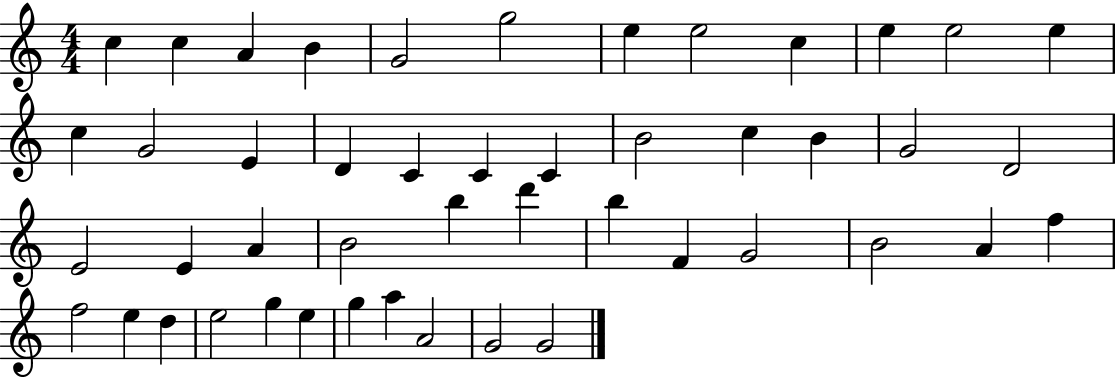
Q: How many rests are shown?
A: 0